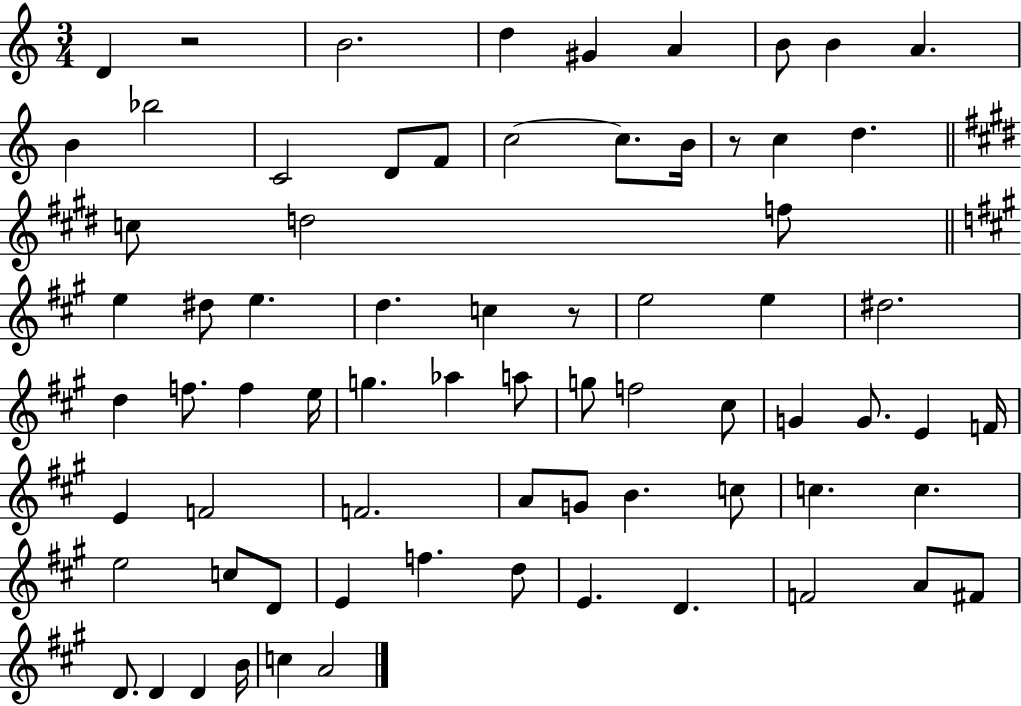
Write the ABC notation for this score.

X:1
T:
M:3/4
L:1/8
K:C
D2 z4 | B6 | d2 ^G2 A2 | B B2 A3 |
B2 _b4 | C4 D F | c4- c3/2 B/2 | z c2 d3 ||
K:E
=c =d4 =f ||
K:A
e2 ^d e3 | d3 =c2 z | e4 e2 | ^d6 |
d2 =f3/2 =f2 e/2 | =g3 _a2 =a | =g =f4 c | =G2 =G3/2 E2 =F/2 |
E2 =F4 | =F6 | A =G B3 =c | =c3 =c3 |
e4 =c D | E2 =f3 d | E3 D3 | =F4 A ^F |
D3/2 D2 D2 B/2 | =c2 A4 |]